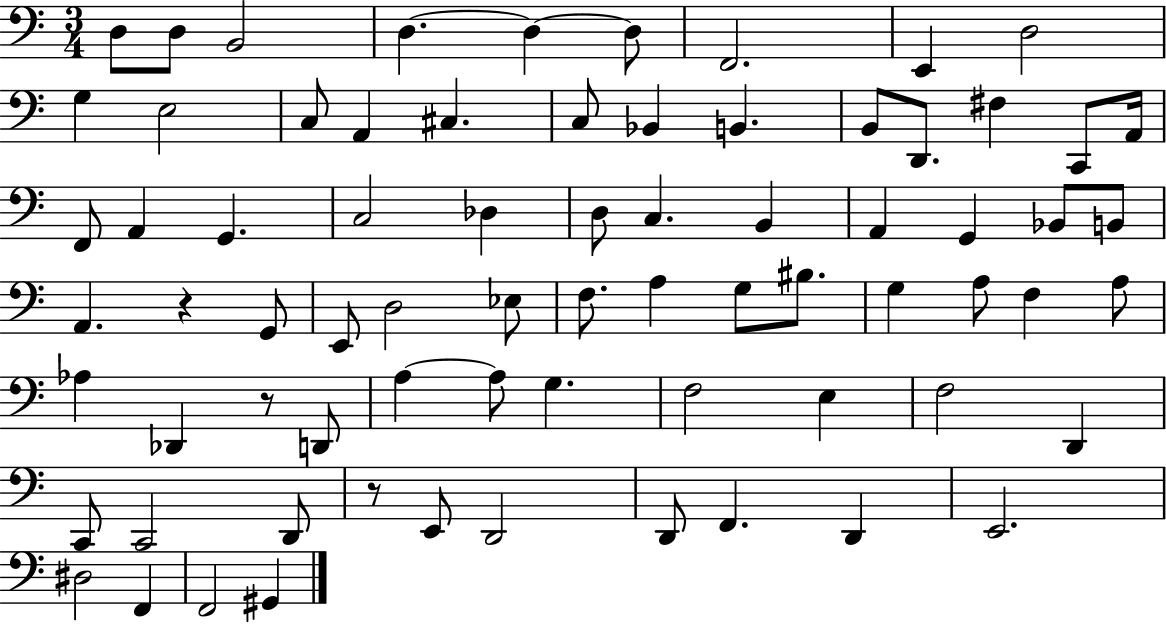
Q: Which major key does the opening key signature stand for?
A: C major